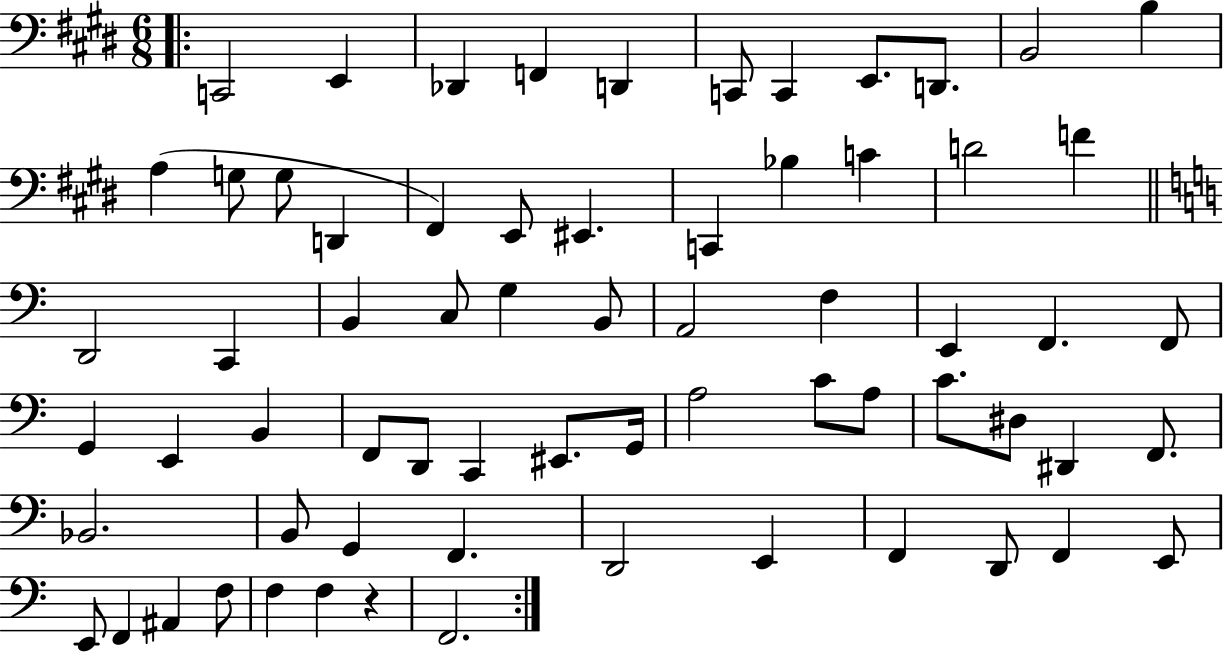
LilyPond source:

{
  \clef bass
  \numericTimeSignature
  \time 6/8
  \key e \major
  \repeat volta 2 { \bar ".|:" c,2 e,4 | des,4 f,4 d,4 | c,8 c,4 e,8. d,8. | b,2 b4 | \break a4( g8 g8 d,4 | fis,4) e,8 eis,4. | c,4 bes4 c'4 | d'2 f'4 | \break \bar "||" \break \key c \major d,2 c,4 | b,4 c8 g4 b,8 | a,2 f4 | e,4 f,4. f,8 | \break g,4 e,4 b,4 | f,8 d,8 c,4 eis,8. g,16 | a2 c'8 a8 | c'8. dis8 dis,4 f,8. | \break bes,2. | b,8 g,4 f,4. | d,2 e,4 | f,4 d,8 f,4 e,8 | \break e,8 f,4 ais,4 f8 | f4 f4 r4 | f,2. | }
}